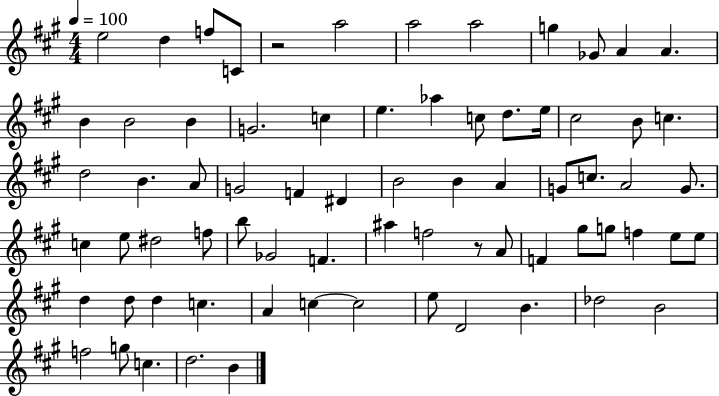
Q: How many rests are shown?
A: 2